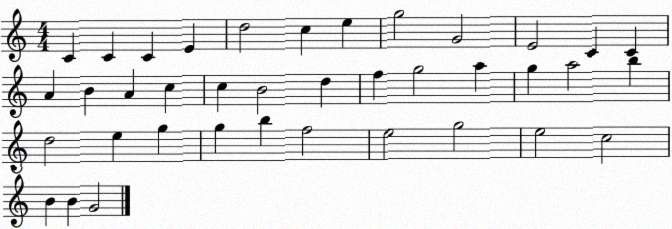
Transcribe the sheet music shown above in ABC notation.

X:1
T:
M:4/4
L:1/8
K:C
C2 C2 C2 E2 | d4 c2 e2 | g4 G4 | E4 C2 C2 |
A2 B2 A2 c2 | c2 B4 d2 | f2 g4 a2 | g2 a4 b2 |
d4 e2 g2 | g2 b2 f4 | e4 g4 | e4 c4 |
B2 B2 G4 |]